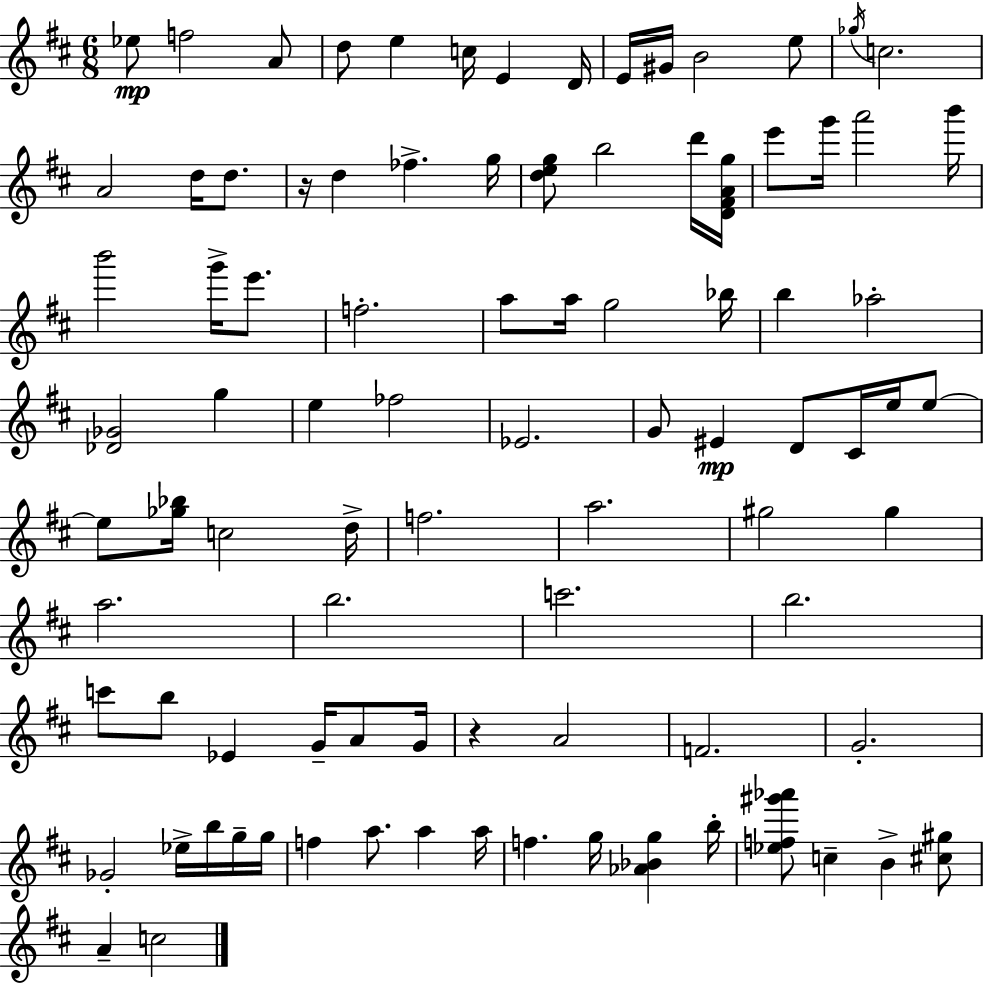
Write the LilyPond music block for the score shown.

{
  \clef treble
  \numericTimeSignature
  \time 6/8
  \key d \major
  ees''8\mp f''2 a'8 | d''8 e''4 c''16 e'4 d'16 | e'16 gis'16 b'2 e''8 | \acciaccatura { ges''16 } c''2. | \break a'2 d''16 d''8. | r16 d''4 fes''4.-> g''16 | <d'' e'' g''>8 b''2 d'''16 <d' fis' a' g''>16 | e'''8 g'''16 a'''2 b'''16 | \break b'''2 g'''16-> e'''8. | f''2.-. | a''8 a''16 g''2 bes''16 | b''4 aes''2-. | \break <des' ges'>2 g''4 | e''4 fes''2 | ees'2. | g'8 eis'4\mp d'8 cis'16 e''16 e''8~ | \break e''8 <ges'' bes''>16 c''2 d''16-> | f''2. | a''2. | gis''2 gis''4 | \break a''2. | b''2. | c'''2. | b''2. | \break c'''8 b''8 ees'4 g'16-- a'8 g'16 | r4 a'2 | f'2. | g'2.-. | \break ges'2-. ees''16-> b''16 g''16-- g''16 | f''4 a''8. a''4 a''16 | f''4. g''16 <aes' bes' g''>4 b''16-. | <ees'' f'' gis''' aes'''>8 c''4-- b'4-> <cis'' gis''>8 | \break a'4-- c''2 | \bar "|."
}